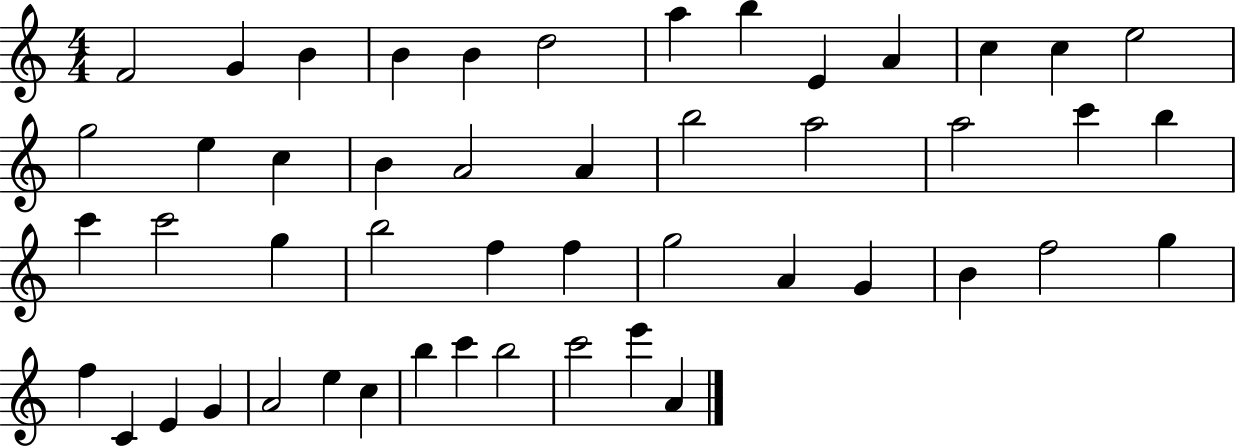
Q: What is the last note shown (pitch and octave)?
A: A4